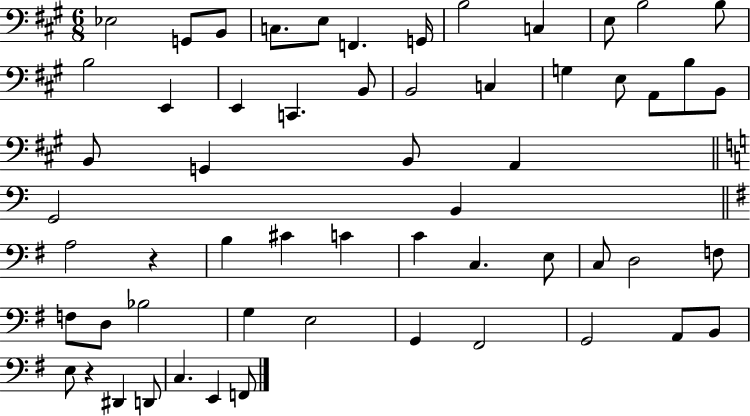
{
  \clef bass
  \numericTimeSignature
  \time 6/8
  \key a \major
  ees2 g,8 b,8 | c8. e8 f,4. g,16 | b2 c4 | e8 b2 b8 | \break b2 e,4 | e,4 c,4. b,8 | b,2 c4 | g4 e8 a,8 b8 b,8 | \break b,8 g,4 b,8 a,4 | \bar "||" \break \key a \minor g,2 b,4 | \bar "||" \break \key g \major a2 r4 | b4 cis'4 c'4 | c'4 c4. e8 | c8 d2 f8 | \break f8 d8 bes2 | g4 e2 | g,4 fis,2 | g,2 a,8 b,8 | \break e8 r4 dis,4 d,8 | c4. e,4 f,8 | \bar "|."
}